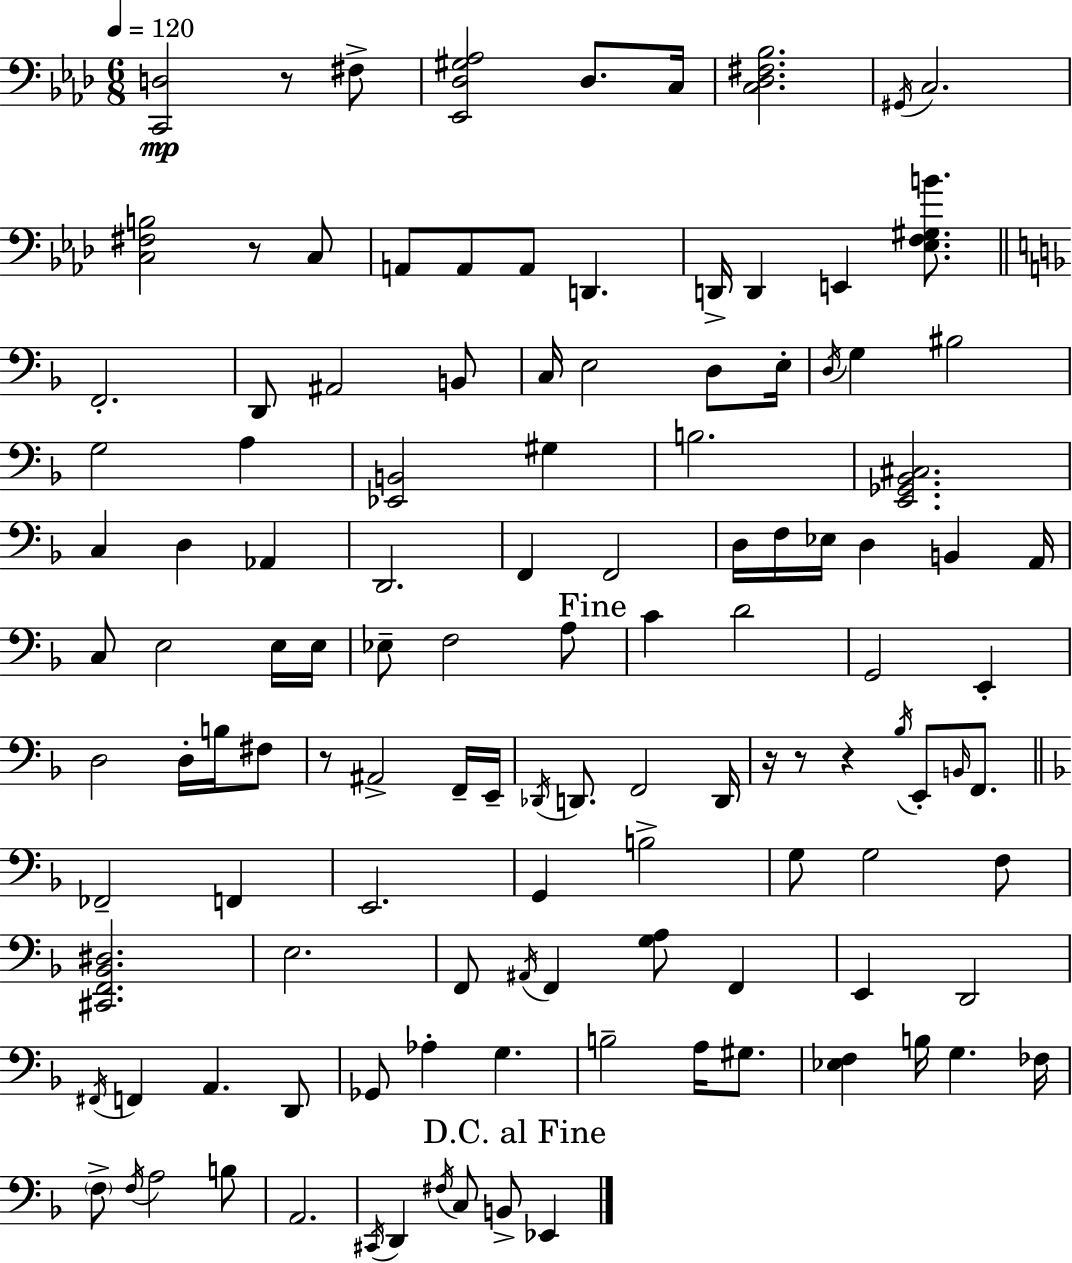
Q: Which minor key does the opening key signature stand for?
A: F minor